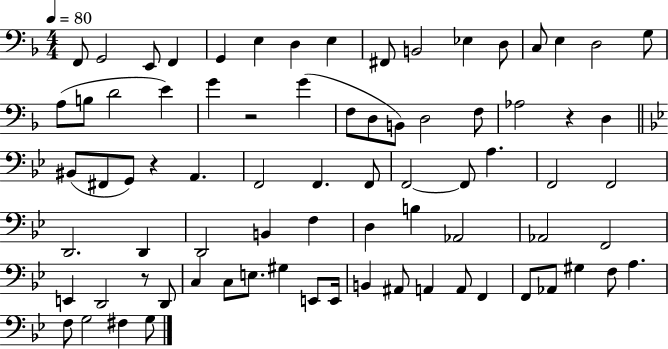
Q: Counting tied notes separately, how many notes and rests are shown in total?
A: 78